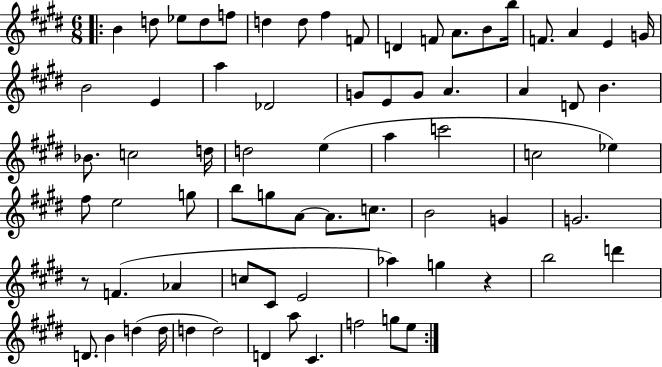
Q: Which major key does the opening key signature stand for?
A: E major